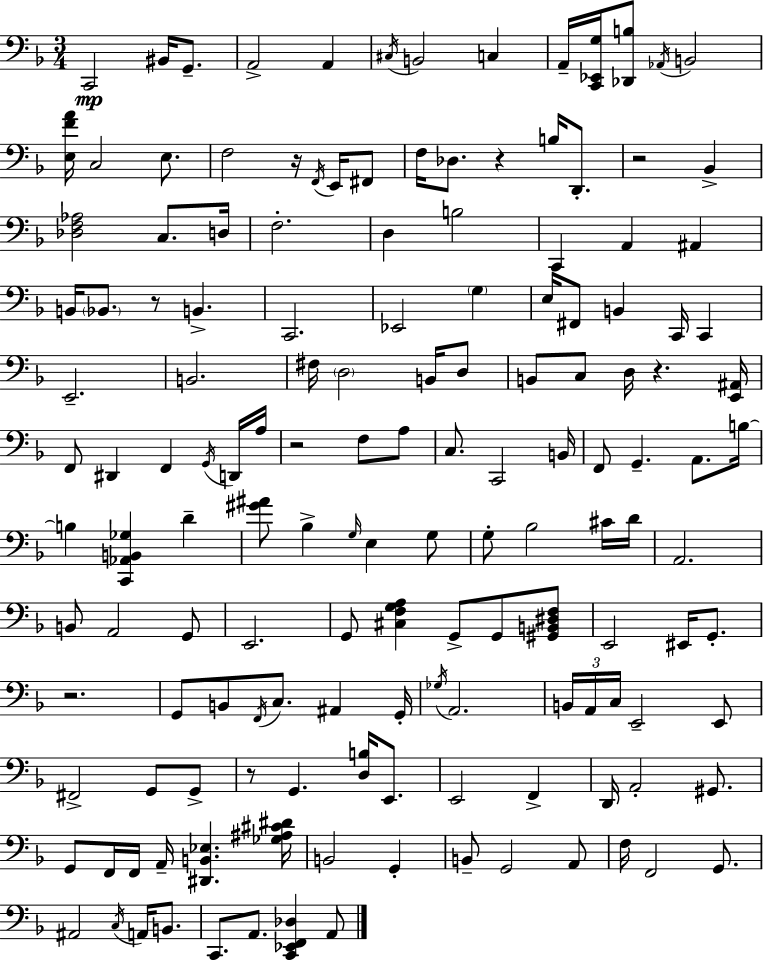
C2/h B#2/s G2/e. A2/h A2/q {C#3/s} B2/h C3/q A2/s [C2,Eb2,G3]/s [Db2,B3]/e {Ab2/s} B2/h [E3,F4,A4]/s C3/h E3/e. F3/h R/s {F2/s} E2/s F#2/e F3/s Db3/e. R/q B3/s D2/e. R/h Bb2/q [Db3,F3,Ab3]/h C3/e. D3/s F3/h. D3/q B3/h C2/q A2/q A#2/q B2/s Bb2/e. R/e B2/q. C2/h. Eb2/h G3/q E3/s F#2/e B2/q C2/s C2/q E2/h. B2/h. F#3/s D3/h B2/s D3/e B2/e C3/e D3/s R/q. [E2,A#2]/s F2/e D#2/q F2/q {G2/s} D2/s A3/s R/h F3/e A3/e C3/e. C2/h B2/s F2/e G2/q. A2/e. B3/s B3/q [C2,Ab2,B2,Gb3]/q D4/q [G#4,A#4]/e Bb3/q {G3/s} E3/q G3/e G3/e Bb3/h C#4/s D4/s A2/h. B2/e A2/h G2/e E2/h. G2/e [C#3,F3,G3,A3]/q G2/e G2/e [G#2,B2,D#3,F3]/e E2/h E#2/s G2/e. R/h. G2/e B2/e {F2/s} C3/e. A#2/q G2/s {Gb3/s} A2/h. 3(B2/s A2/s C3/s) E2/h E2/e F#2/h G2/e G2/e R/e G2/q. [D3,B3]/s E2/e. E2/h F2/q D2/s A2/h G#2/e. G2/e F2/s F2/s A2/s [D#2,B2,Eb3]/q. [Gb3,A#3,C#4,D#4]/s B2/h G2/q B2/e G2/h A2/e F3/s F2/h G2/e. A#2/h {C3/s} A2/s B2/e. C2/e. A2/e. [C2,Eb2,F2,Db3]/q A2/e